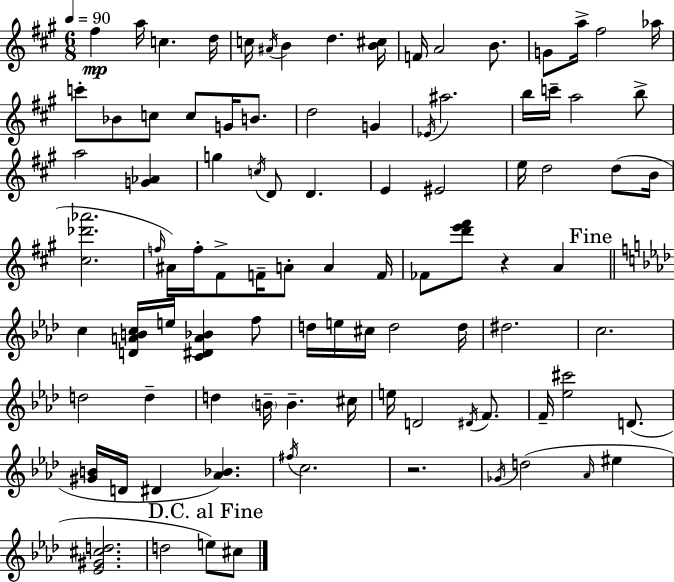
X:1
T:
M:6/8
L:1/8
Q:1/4=90
K:A
!mp!f2 a/2 =c3 d/2 | =c/2 {/^A/2} B2 d3 [B^c]/2 | =F/2 A4 B3/2 | =G !accent!a/2 f4 _a/2 |
.=c' _B =c =c =G/2 =B3/2 | d4 =G2 | {/_E/2} ^a6 | b/2 !tenuto!=c'/2 a4 !accent!b |
a4 [=G_A]2 | =g2 {/=c/2} D D3 | E2 ^E4 | e/2 d4 (d B/2 |
[c_d'_a']6 | {=f/2} ^A/2) .=f/2 !accent!^F !tenuto!=F/2 .=A =A2 =F/2 | _F [d'e'^f'] z2 A2 "^Fine"||
K:Ab
c2 [=D=A=Bc]/2 =e/2 [C^D=A_B]2 f | =d/2 =e/2 ^c/2 =d4 =d/2 | ^d6 | c6 |
=d4 !tenuto!=d2 | =d2 !tenuto!=B/2 !tenuto!=B3 ^c/2 | =e/2 =D4 {/^D/2} F3/2 | !tenuto!F/2 [e^c']4 (=D3/2 |
[^G=B]/2 =D/2 ^D2 [A_B]3) | {/^f/2} c6 | z6 | {/_G/2} (=d4 {A/2} ^e2 |
[E^G^c=d]6 | =d4 =e) ^c "^D.C. al Fine"|]